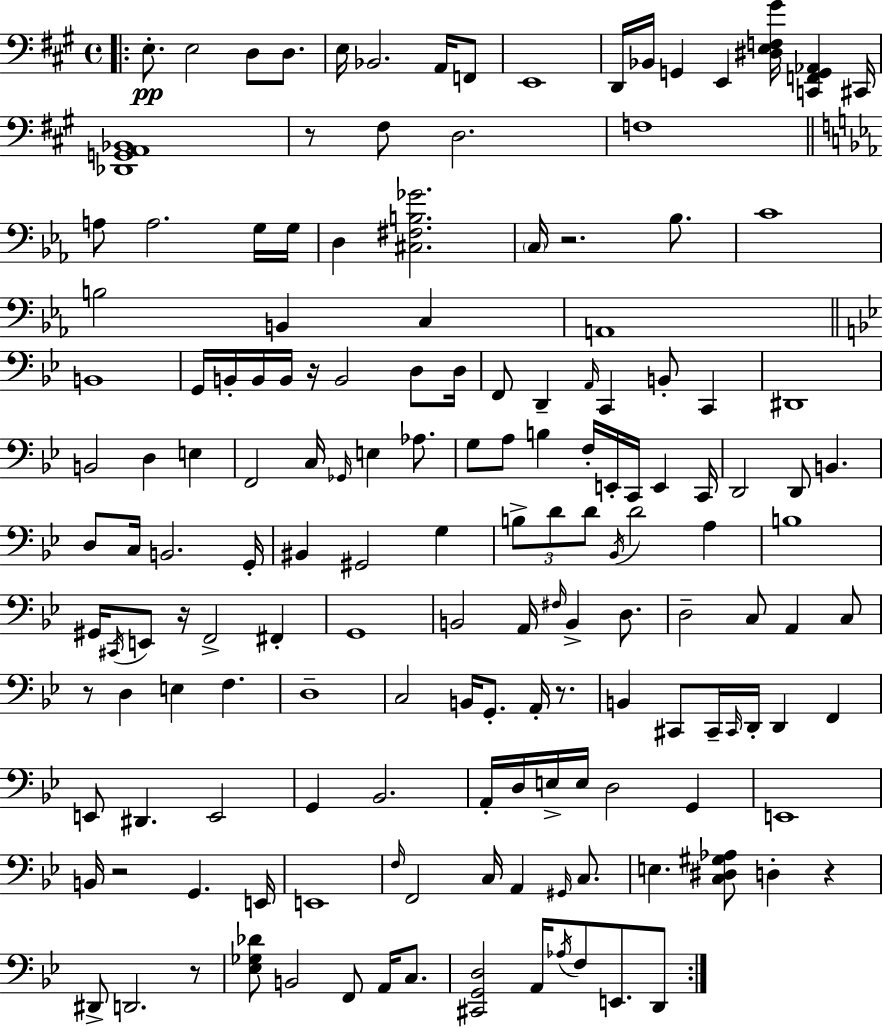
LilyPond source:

{
  \clef bass
  \time 4/4
  \defaultTimeSignature
  \key a \major
  \repeat volta 2 { \bar ".|:" e8.-.\pp e2 d8 d8. | e16 bes,2. a,16 f,8 | e,1 | d,16 bes,16 g,4 e,4 <dis e f gis'>16 <c, f, g, aes,>4 cis,16 | \break <des, g, a, bes,>1 | r8 fis8 d2. | f1 | \bar "||" \break \key ees \major a8 a2. g16 g16 | d4 <cis fis b ges'>2. | \parenthesize c16 r2. bes8. | c'1 | \break b2 b,4 c4 | a,1 | \bar "||" \break \key bes \major b,1 | g,16 b,16-. b,16 b,16 r16 b,2 d8 d16 | f,8 d,4-- \grace { a,16 } c,4 b,8-. c,4 | dis,1 | \break b,2 d4 e4 | f,2 c16 \grace { ges,16 } e4 aes8. | g8 a8 b4 f16-. e,16-. c,16 e,4 c,16 | d,2 d,8 b,4. | \break d8 c16 b,2. g,16-. | bis,4 gis,2 g4 | \tuplet 3/2 { b8-> d'8 d'8 } \acciaccatura { bes,16 } d'2 a4 | b1 | \break gis,16 \acciaccatura { cis,16 } e,8 r16 f,2-> fis,4-. | g,1 | b,2 a,16 \grace { fis16 } b,4-> d8. | d2-- c8 a,4 c8 | \break r8 d4 e4 f4. | d1-- | c2 b,16 g,8.-. a,16-. r8. | b,4 cis,8 cis,16-- \grace { cis,16 } d,16-. d,4 f,4 | \break e,8 dis,4. e,2 | g,4 bes,2. | a,16-. d16 e16-> e16 d2 g,4 | e,1 | \break b,16 r2 g,4. e,16 | e,1 | \grace { f16 } f,2 c16 a,4 \grace { gis,16 } c8. | e4. <c dis gis aes>8 d4-. r4 | \break dis,8-> d,2. r8 | <ees ges des'>8 b,2 f,8 a,16 c8. | <cis, g, d>2 a,16 \acciaccatura { aes16 } f8 e,8. d,8 | }
}